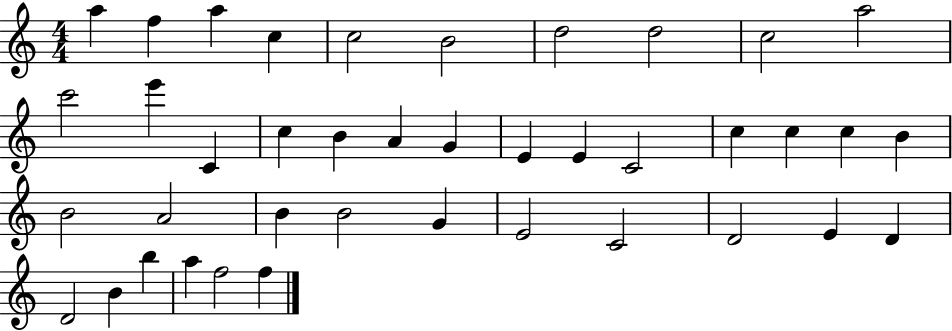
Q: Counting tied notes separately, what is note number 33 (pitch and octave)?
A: E4